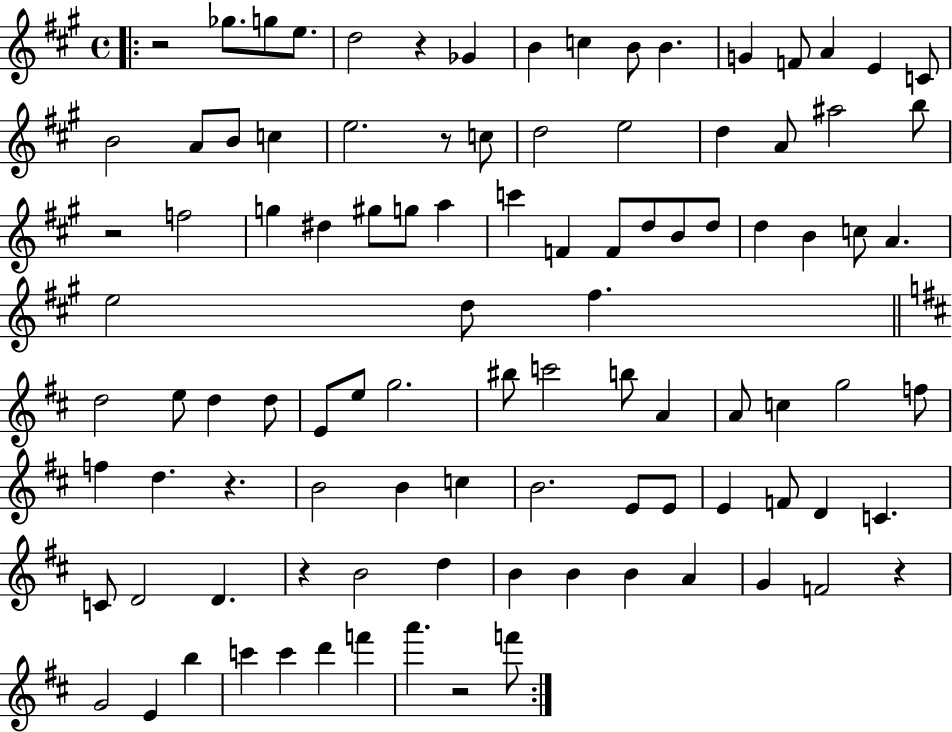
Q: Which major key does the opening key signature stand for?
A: A major